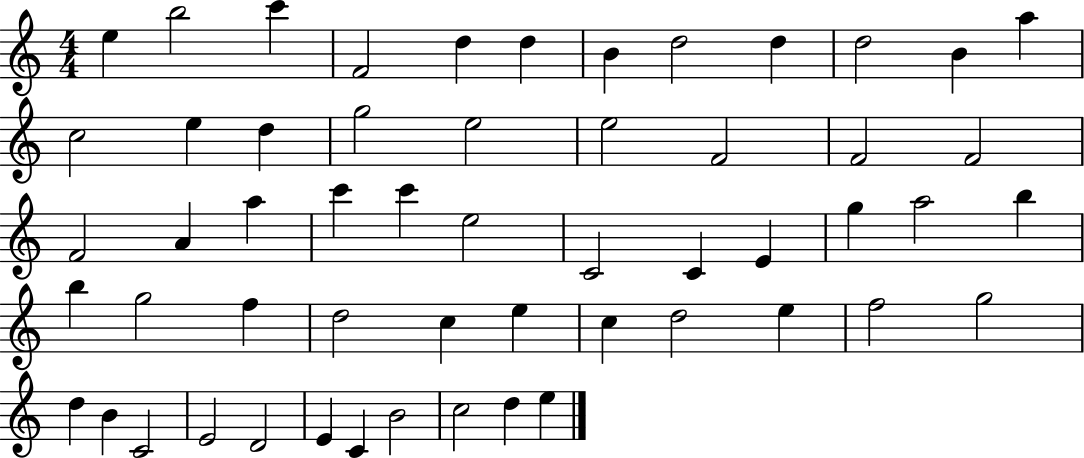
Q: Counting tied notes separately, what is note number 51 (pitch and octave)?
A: C4